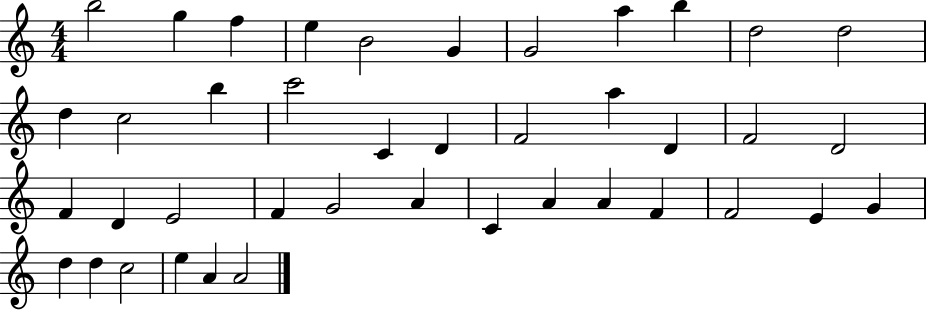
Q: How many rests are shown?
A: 0